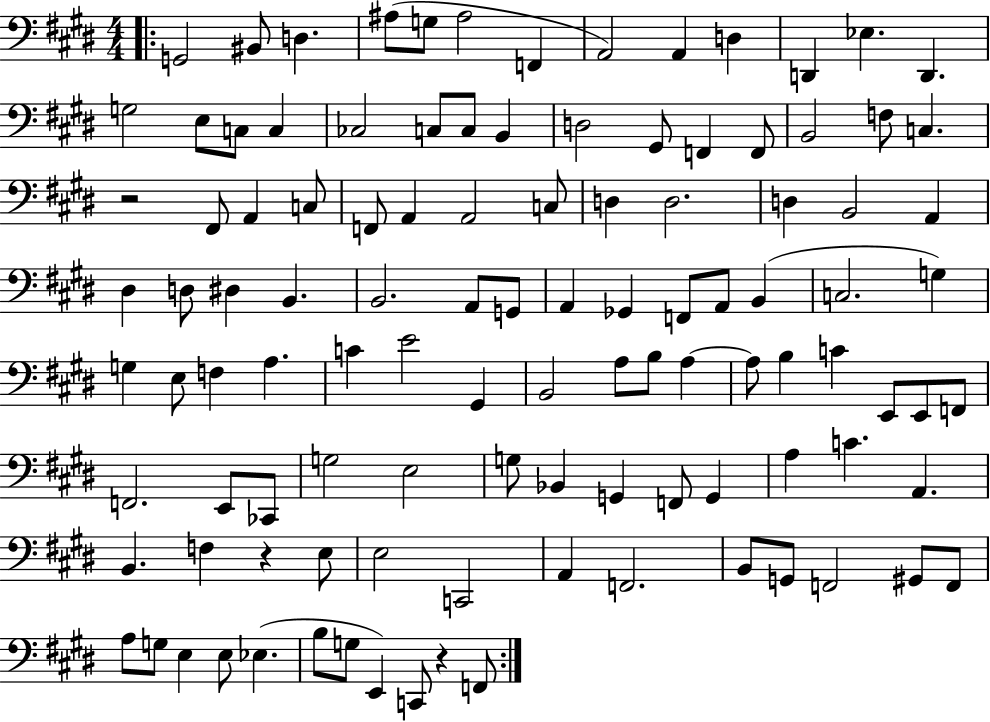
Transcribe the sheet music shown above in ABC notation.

X:1
T:
M:4/4
L:1/8
K:E clef=bass
|: =G,,4 ^B,, =D,3 | (^A, =G, ^A,4 =F,,2 | A,,4) A,,2 =D,2 | =D,,2 _E,3 =D,,3 |
=G,4 E, =C, =C,2 | _C,4 =C, =C, B,,2 | =D,4 G,, =F,,2 =F,, | B,,4 =F, =C,3 |
z4 F,, A,,2 =C, | =F,, A,,2 A,,4 =C, | =D,2 =D,6 | =D,2 B,,4 A,,2 |
D,2 =D, ^D,2 B,,3 | B,,6 A,, =G,, | A,,2 _G,,2 =F,, A,, (B,,2 | =C,6 =G,2) |
=G,2 E, =F,2 A,3 | =C2 E4 G,,2 | B,,4 A, B, A,2- | A, B,2 =C2 E,, E,, =F,, |
=F,,6 E,, _C,, | =G,4 E,4 | =G, _B,,2 =G,,2 =F,, =G,,2 | A,2 =C3 A,,3 |
B,,3 =F,2 z2 E, | E,4 =C,,4 | A,,2 =F,,6 | B,, =G,, =F,,4 ^G,, =F,, |
A, =G, E,2 E, (_E,3 | B, =G, E,,2) =C,, z2 =F,, :|